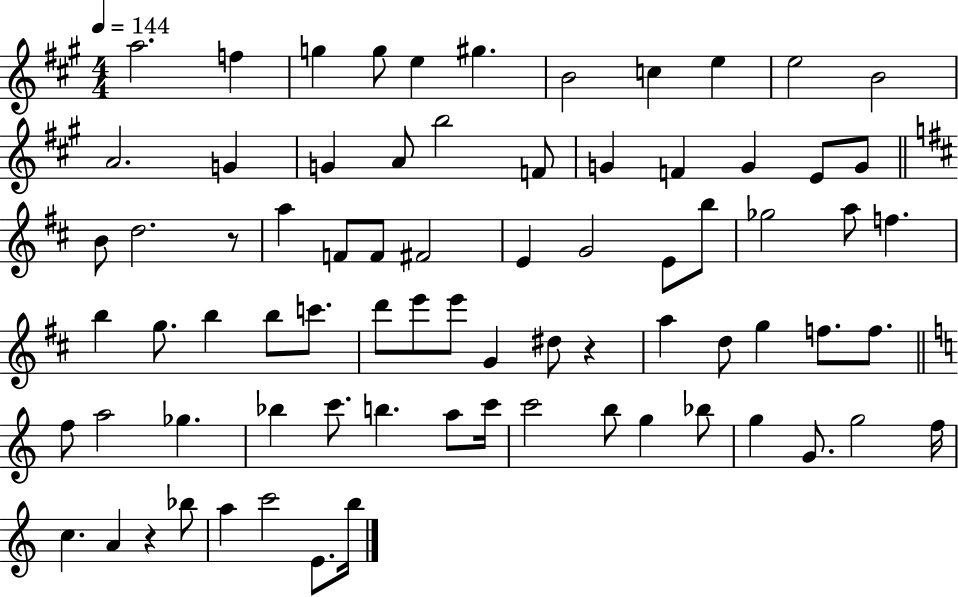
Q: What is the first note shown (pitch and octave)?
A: A5